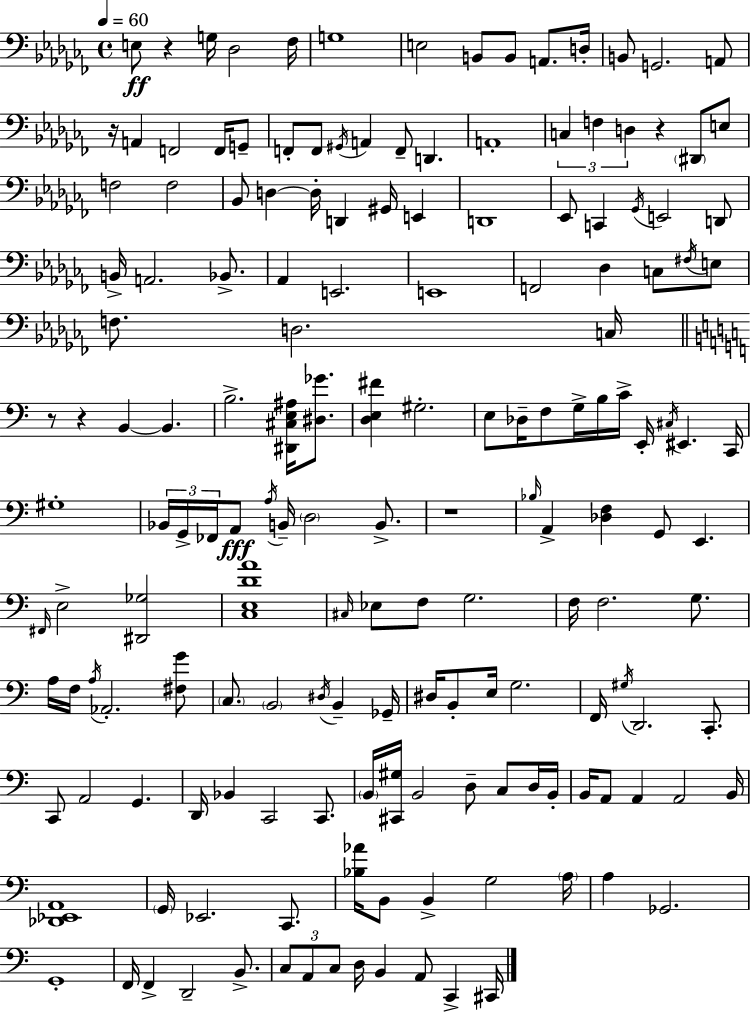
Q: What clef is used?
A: bass